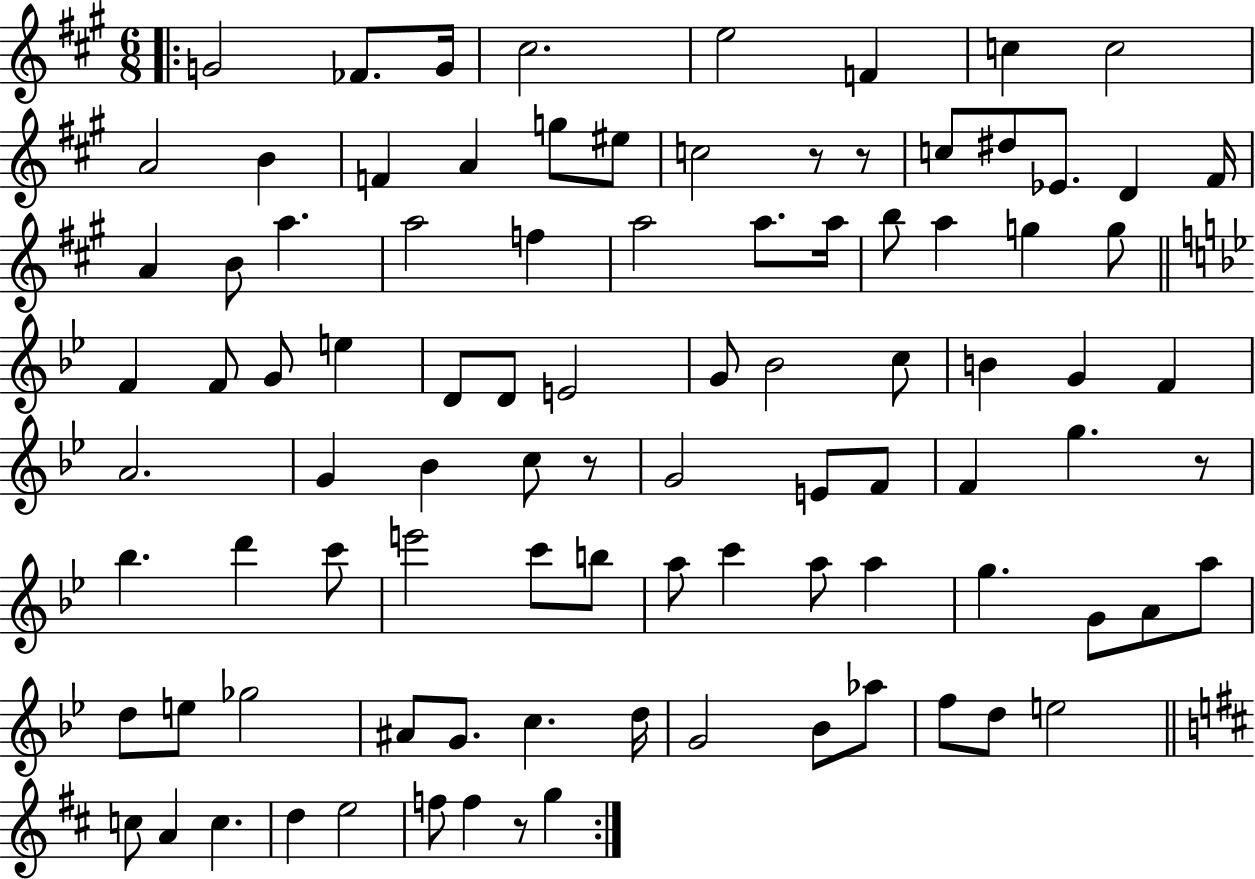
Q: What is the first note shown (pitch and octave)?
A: G4